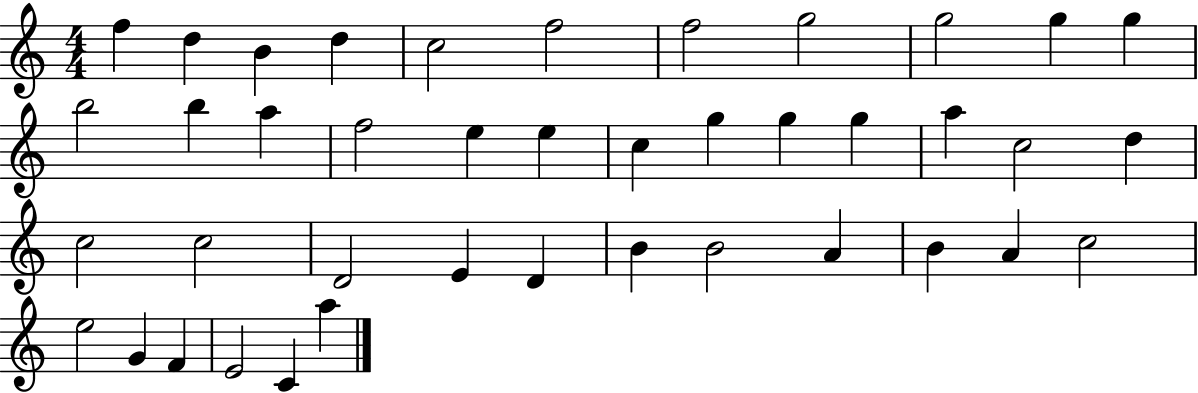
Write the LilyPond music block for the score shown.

{
  \clef treble
  \numericTimeSignature
  \time 4/4
  \key c \major
  f''4 d''4 b'4 d''4 | c''2 f''2 | f''2 g''2 | g''2 g''4 g''4 | \break b''2 b''4 a''4 | f''2 e''4 e''4 | c''4 g''4 g''4 g''4 | a''4 c''2 d''4 | \break c''2 c''2 | d'2 e'4 d'4 | b'4 b'2 a'4 | b'4 a'4 c''2 | \break e''2 g'4 f'4 | e'2 c'4 a''4 | \bar "|."
}